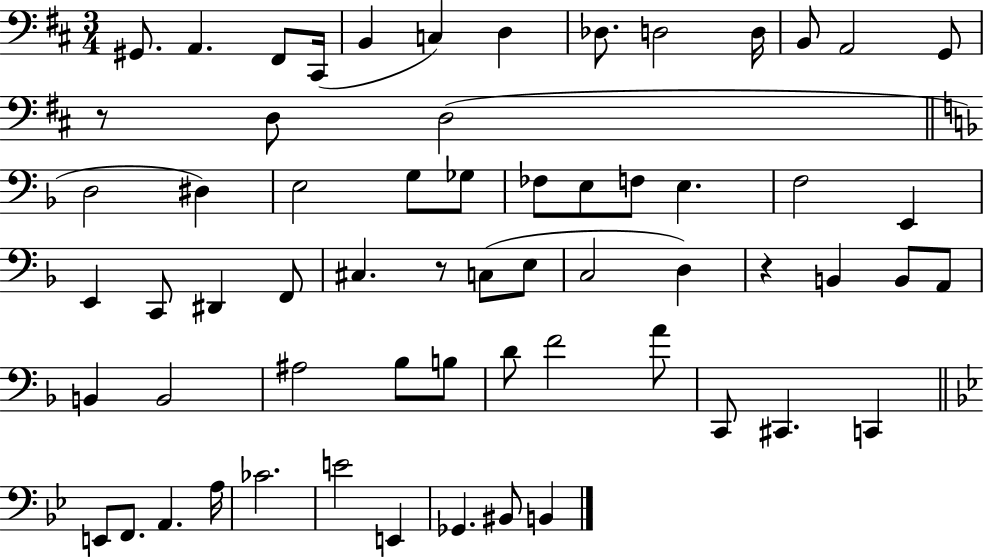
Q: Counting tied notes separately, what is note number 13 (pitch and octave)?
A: G2